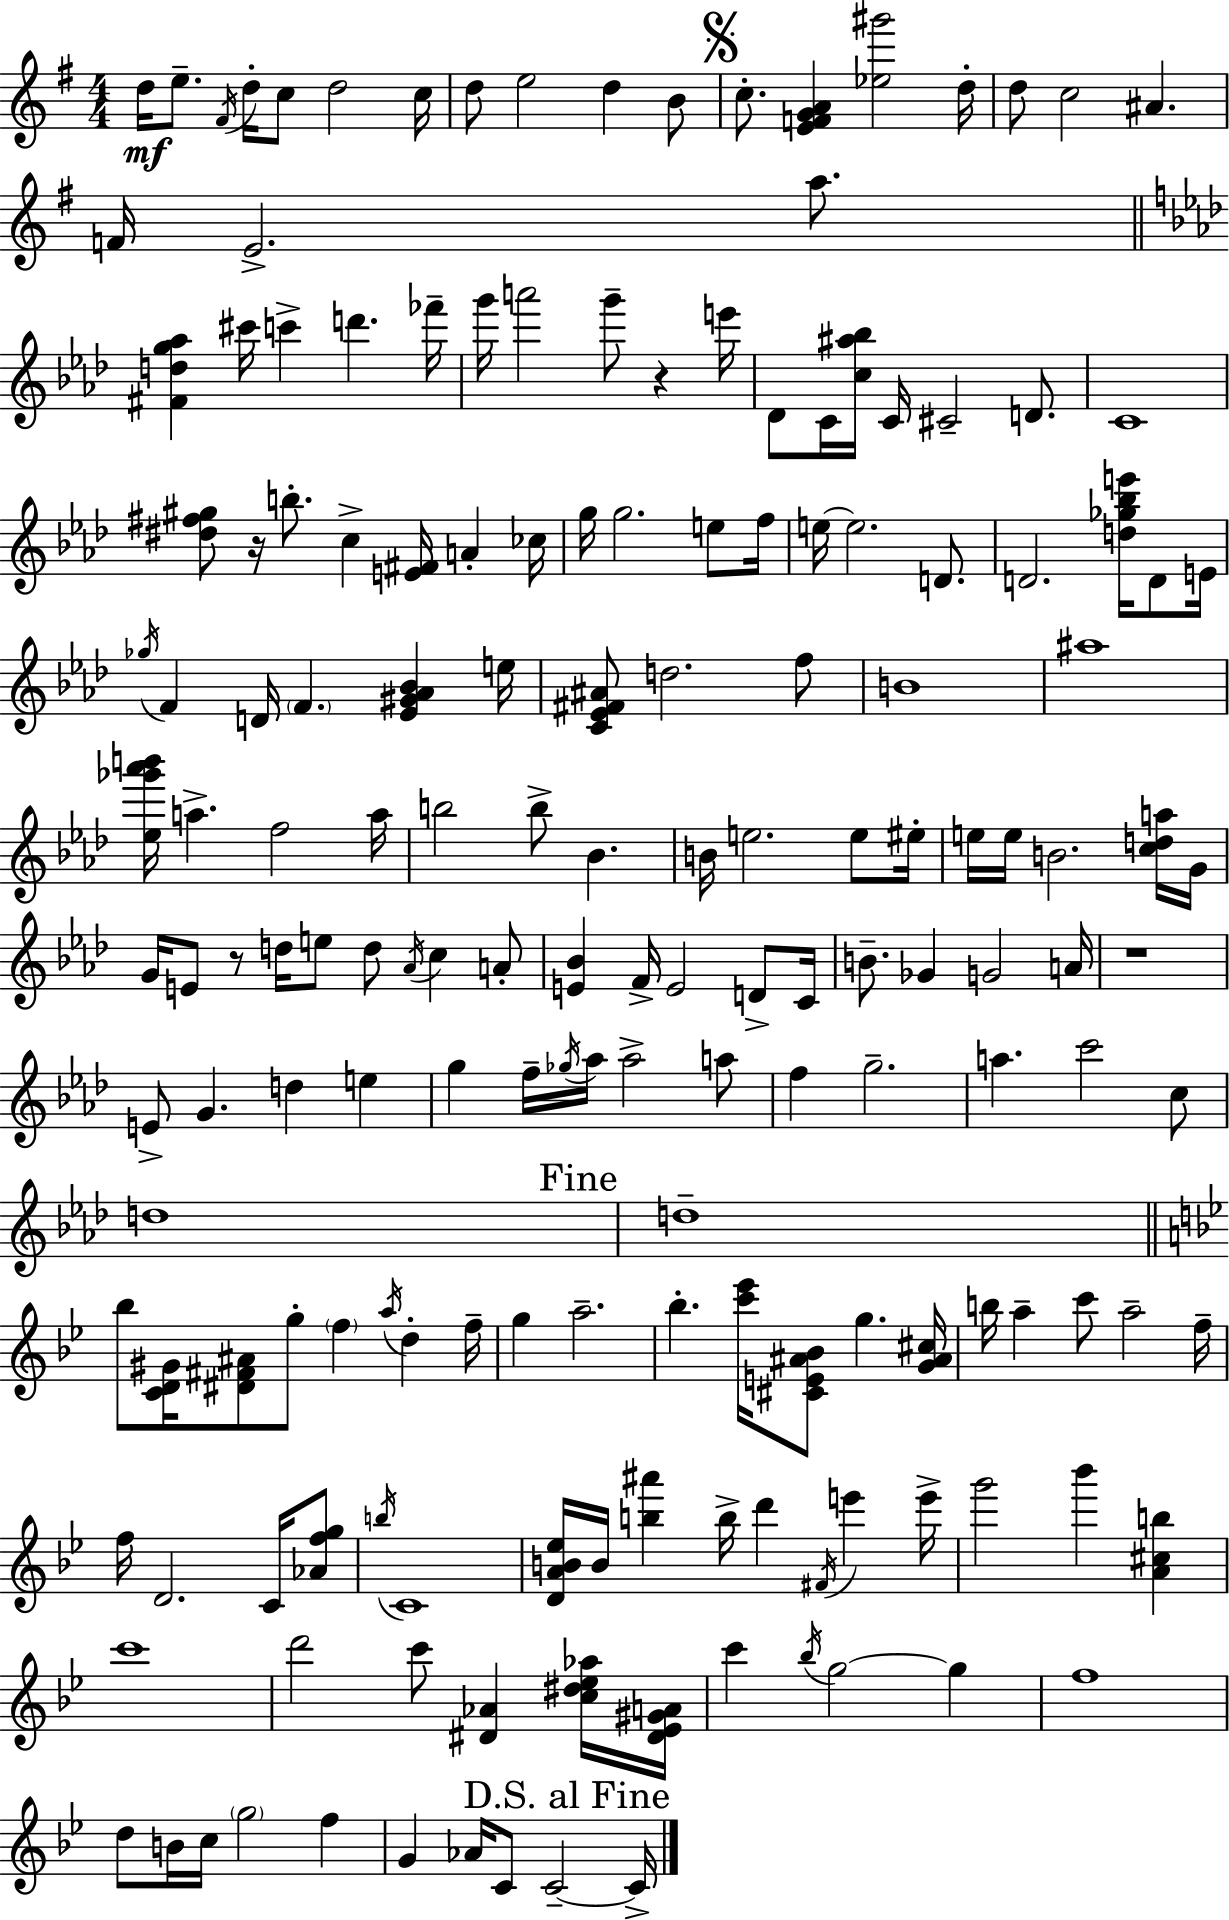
X:1
T:
M:4/4
L:1/8
K:G
!mf!d/2 !tenuto!e3/2 {/F/2} .d/2 c d4 c/2 | d e4 d2 B !segno!| .c3/2 [E=FGA]2 [_e^g']4 .d/2 | d c4 ^A3 |
=F/2 !accent!E6 a3/2 ||
K:Fm
[^F=dga]2 ^c'/2 !accent!=c'2 =d'3 !tenuto!_f'/2 | g'/2 =a'4 !tenuto!g' z2 =e'/2 | D C/2 [c^ab]/2 C/2 !tenuto!^C4 =D3/2 | C8 |
[^d^f^g] z/2 .=b3/2 !accent!c2 [=E^F]/2 .=A2 _c/2 | g/2 g6 =e f/2 | =e/2- =e6 =D3/2 | =D6 [=d_gb=e']/2 =D =E/2 |
{/_g/2} F2 =D/2 F3 [E^GAB]2 =e/2 | [CE^F^A] =d6 =f | =B8 | ^a8 |
[e_g'a'=b']/2 !accent!=a3 f4 =a/2 | =b4 !accent!=b _B3 | =B/2 =e6 =e .^e/2 | =e/2 =e/2 =B6 [c=d=a]/2 G/2 |
G/2 =E z =d/2 =e =d {/A/2} c2 .=A | [=EB]2 !accent!F/2 =E4 !accent!=D C/2 | !tenuto!=B3/2 _G2 =G4 =A/2 | z8 |
!accent!=E G3 =d2 =e2 | g2 !tenuto!f/2 {/_g/2} a/2 !accent!a4 =a | f2 !tenuto!g6 | =a3 c'4 c |
=d8 "^Fine"| !tenuto!=d8 ||
K:Gm
b [CD^G]/2 [^D^F^A] .=g =f2 {/=a/2} .=d2 !tenuto!=f/2 | g2 !tenuto!a6 | .b3 [c'e']/2 [^C=E^AB] g3 [G^A^c]/2 | =b/2 !tenuto!a2 c' !tenuto!a4 !tenuto!f/2 |
f/2 D6 C/2 [_Afg] | {/=b/2} C8 | [DA=Be]/2 =B/2 [=b^a']2 !accent!=b/2 d'2 {/^F/2} =e'2 !accent!=e'/2 | g'4 b'2 [A^c=b]2 |
c'8 | d'4 c' [^D_A]2 [c^de_a]/2 [^DE^G=A]/2 | c'2 {/b/2} g4- g2 | f8 |
d =B/2 c/2 g4 f2 | G2 _A/2 C !tenuto!C4- !accent!C/2 "^D.S. al Fine"|]